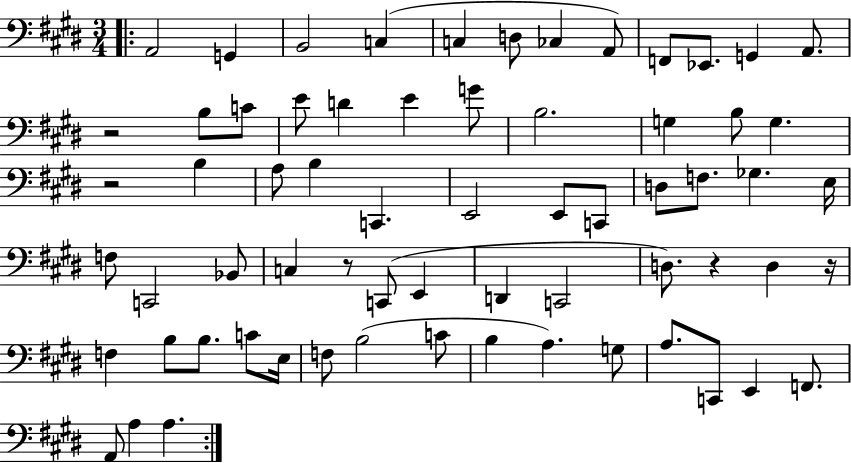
A2/h G2/q B2/h C3/q C3/q D3/e Cb3/q A2/e F2/e Eb2/e. G2/q A2/e. R/h B3/e C4/e E4/e D4/q E4/q G4/e B3/h. G3/q B3/e G3/q. R/h B3/q A3/e B3/q C2/q. E2/h E2/e C2/e D3/e F3/e. Gb3/q. E3/s F3/e C2/h Bb2/e C3/q R/e C2/e E2/q D2/q C2/h D3/e. R/q D3/q R/s F3/q B3/e B3/e. C4/e E3/s F3/e B3/h C4/e B3/q A3/q. G3/e A3/e. C2/e E2/q F2/e. A2/e A3/q A3/q.